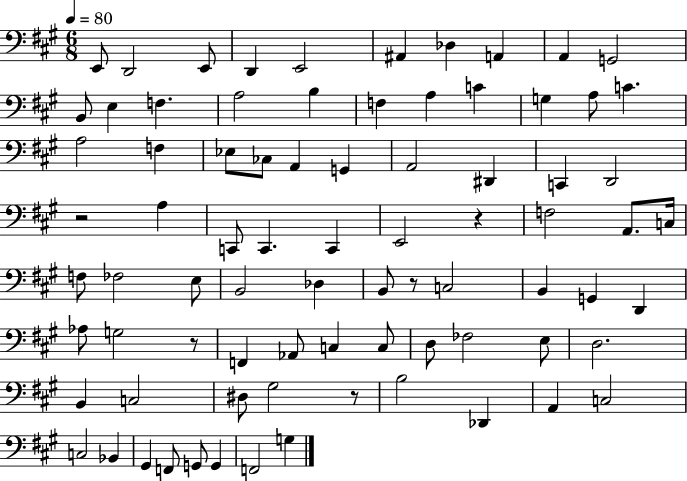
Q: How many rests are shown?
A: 5